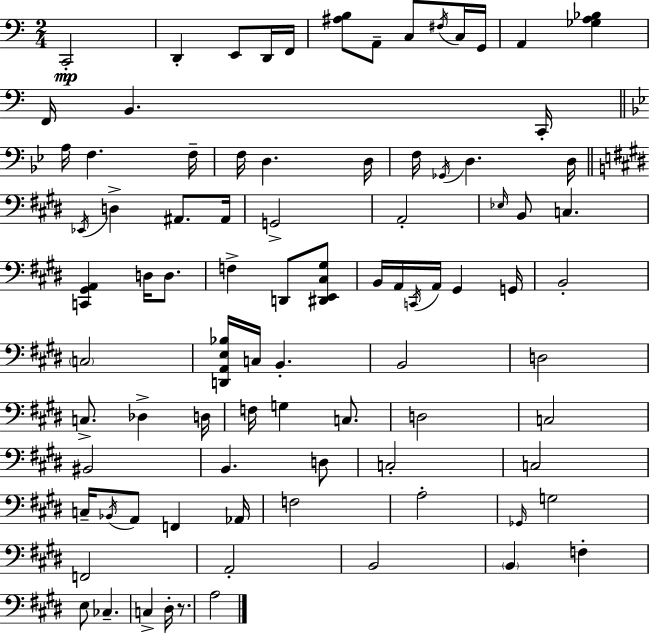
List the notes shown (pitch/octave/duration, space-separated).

C2/h D2/q E2/e D2/s F2/s [A#3,B3]/e A2/e C3/e {F#3/s} C3/s G2/s A2/q [Gb3,A3,Bb3]/q F2/s B2/q. C2/s A3/s F3/q. F3/s F3/s D3/q. D3/s F3/s {Gb2/s} D3/q. D3/s {Eb2/s} D3/q A#2/e. A#2/s G2/h A2/h {Eb3/s} B2/e C3/q. [C2,G#2,A2]/q D3/s D3/e. F3/q D2/e [D#2,E2,C#3,G#3]/e B2/s A2/s {C2/s} A2/s G#2/q G2/s B2/h C3/h [D2,A2,E3,Bb3]/s C3/s B2/q. B2/h D3/h C3/e. Db3/q D3/s F3/s G3/q C3/e. D3/h C3/h B#2/h B2/q. D3/e C3/h C3/h C3/s {Bb2/s} A2/e F2/q Ab2/s F3/h A3/h {Gb2/s} G3/h F2/h A2/h B2/h B2/q F3/q E3/e Cb3/q. C3/q D#3/s R/e. A3/h